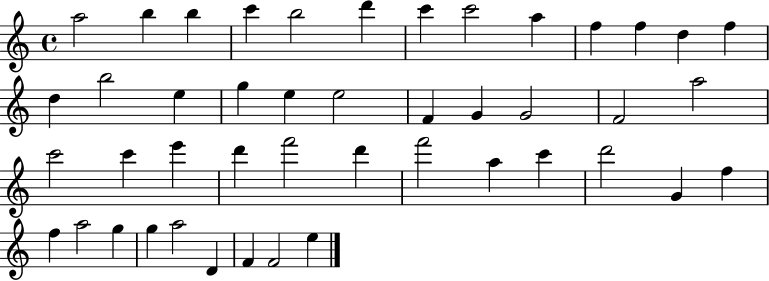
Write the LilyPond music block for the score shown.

{
  \clef treble
  \time 4/4
  \defaultTimeSignature
  \key c \major
  a''2 b''4 b''4 | c'''4 b''2 d'''4 | c'''4 c'''2 a''4 | f''4 f''4 d''4 f''4 | \break d''4 b''2 e''4 | g''4 e''4 e''2 | f'4 g'4 g'2 | f'2 a''2 | \break c'''2 c'''4 e'''4 | d'''4 f'''2 d'''4 | f'''2 a''4 c'''4 | d'''2 g'4 f''4 | \break f''4 a''2 g''4 | g''4 a''2 d'4 | f'4 f'2 e''4 | \bar "|."
}